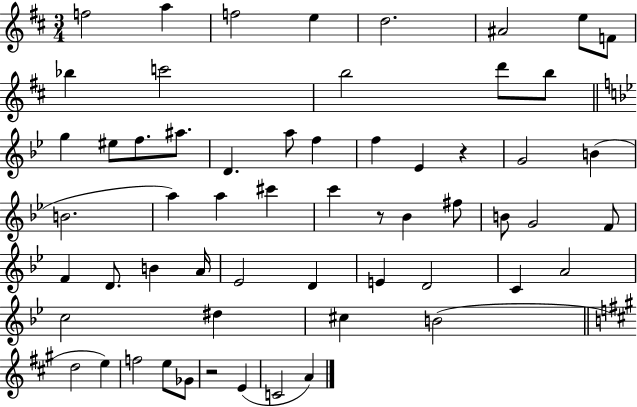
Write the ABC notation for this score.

X:1
T:
M:3/4
L:1/8
K:D
=f4 a2 | =f4 e2 | d6 | ^A4 e =F |
_b2 =c'4 | b4 d' b ||
K:Bb
g2 ^e f3/2 ^a3/2 | D3 a f2 | f2 E2 z2 | G4 (=B2 |
=B6 | a2) a2 ^c'2 | c'2 z B2 ^f | =B G4 F |
F2 D3/2 =B2 A/2 | E4 D2 | =E2 D4 | C2 A4 |
c4 ^d2 | ^c2 (=B4 ||
K:A
d4 e2) | =f4 e _G | z4 (E2 | =C4 A2) |]